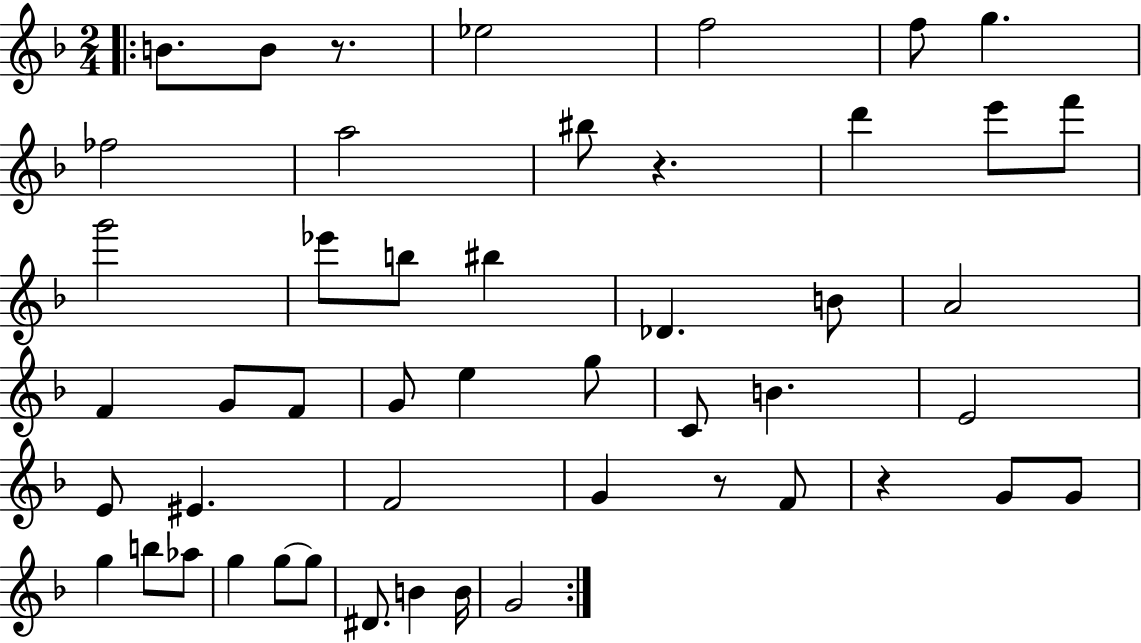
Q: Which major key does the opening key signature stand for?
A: F major